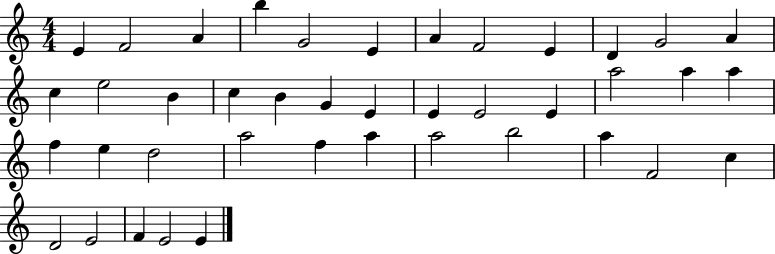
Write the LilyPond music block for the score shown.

{
  \clef treble
  \numericTimeSignature
  \time 4/4
  \key c \major
  e'4 f'2 a'4 | b''4 g'2 e'4 | a'4 f'2 e'4 | d'4 g'2 a'4 | \break c''4 e''2 b'4 | c''4 b'4 g'4 e'4 | e'4 e'2 e'4 | a''2 a''4 a''4 | \break f''4 e''4 d''2 | a''2 f''4 a''4 | a''2 b''2 | a''4 f'2 c''4 | \break d'2 e'2 | f'4 e'2 e'4 | \bar "|."
}